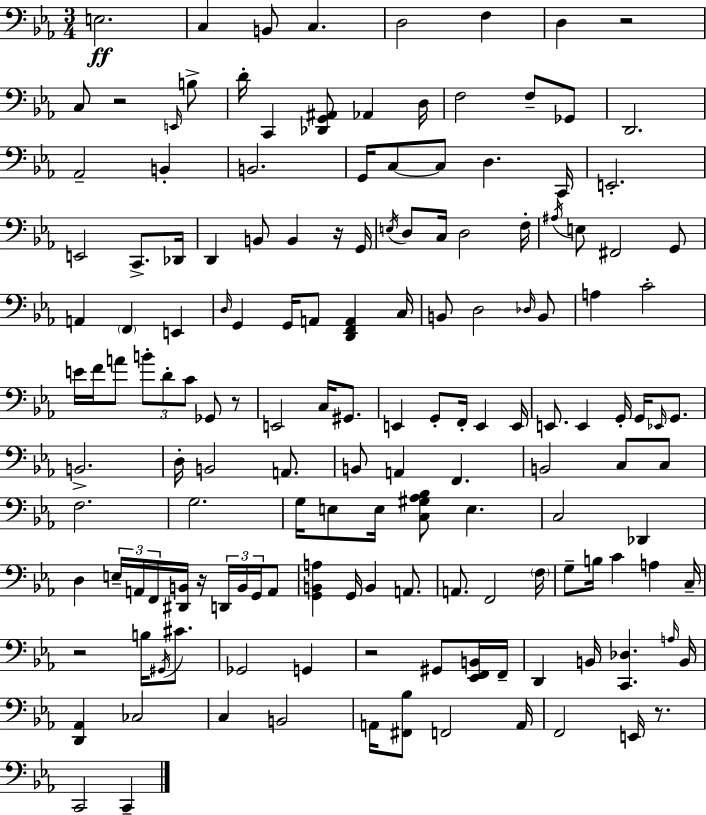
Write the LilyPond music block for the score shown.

{
  \clef bass
  \numericTimeSignature
  \time 3/4
  \key c \minor
  e2.\ff | c4 b,8 c4. | d2 f4 | d4 r2 | \break c8 r2 \grace { e,16 } b8-> | d'16-. c,4 <des, g, ais,>8 aes,4 d16 | f2 f8-- ges,8 | d,2. | \break aes,2-- b,4-. | b,2. | g,16 c8~ c8 d4. c,16 | e,2.-. | \break e,2 c,8.-> des,16 | d,4 b,8 b,4 r16 g,16 | \acciaccatura { e16 } d8 c16 d2 f16-. | \acciaccatura { ais16 } e8 fis,2 g,8 | \break a,4 \parenthesize f,4 e,4 | \grace { d16 } g,4 g,16 a,8 <d, f, a,>4 c16 | b,8 d2 \grace { des16 } b,8 | a4 c'2-. | \break e'16 f'16 a'8 \tuplet 3/2 { b'8-. d'8-. c'8 } ges,8 r8 | e,2 c16 gis,8. | e,4 g,8-. f,16-. e,4 e,16 | e,8. e,4 g,16-. g,16 \grace { ees,16 } g,8. | \break b,2.-> | d16-. b,2 a,8. | b,8 a,4 f,4. | b,2 c8 c8 | \break f2. | g2. | g16 e8 e16 <c gis aes bes>8 e4. | c2 des,4 | \break d4 \tuplet 3/2 { e16-- a,16 f,16 } <dis, b,>16 r16 \tuplet 3/2 { d,16 b,16 g,16 } a,8 | <g, b, a>4 g,16 b,4 a,8. | a,8. f,2 \parenthesize f16 | g8-- b16 c'4 a4 c16-- | \break r2 b16 \acciaccatura { gis,16 } cis'8. | ges,2 g,4 | r2 gis,8 <ees, f, b,>16 f,16-- | d,4 b,16 <c, des>4. \grace { a16 } b,16 | \break <d, aes,>4 ces2 | c4 b,2 | a,16 <fis, bes>8 f,2 a,16 | f,2 e,16 r8. | \break c,2 c,4-- | \bar "|."
}